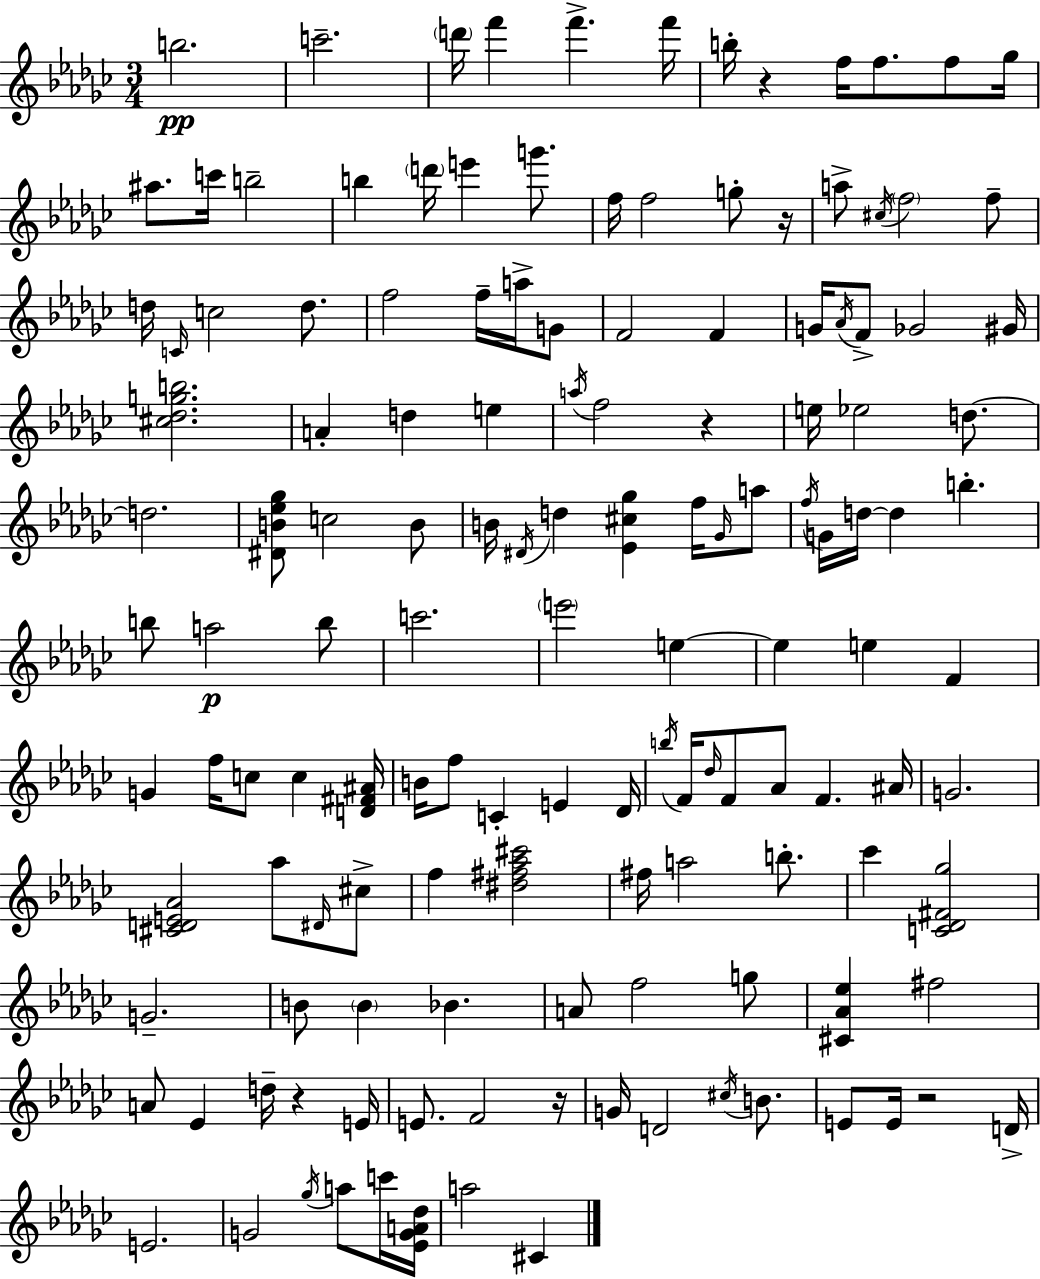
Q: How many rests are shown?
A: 6